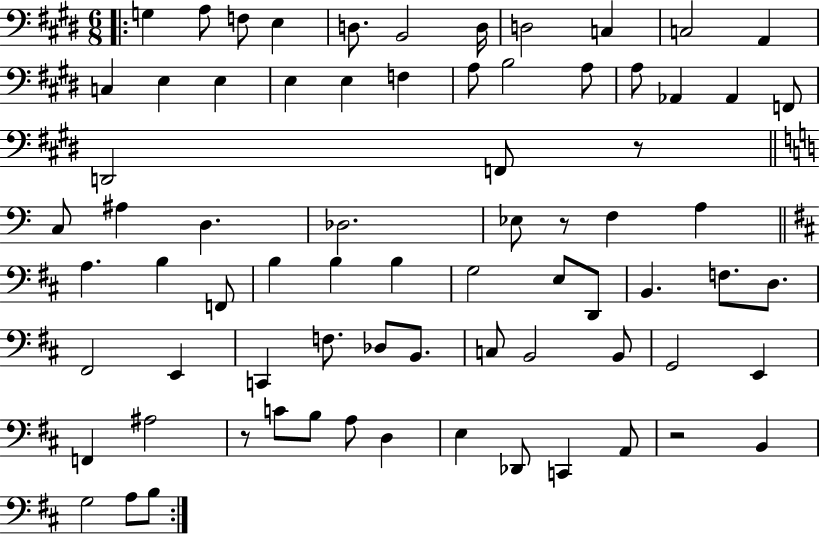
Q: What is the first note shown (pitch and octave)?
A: G3